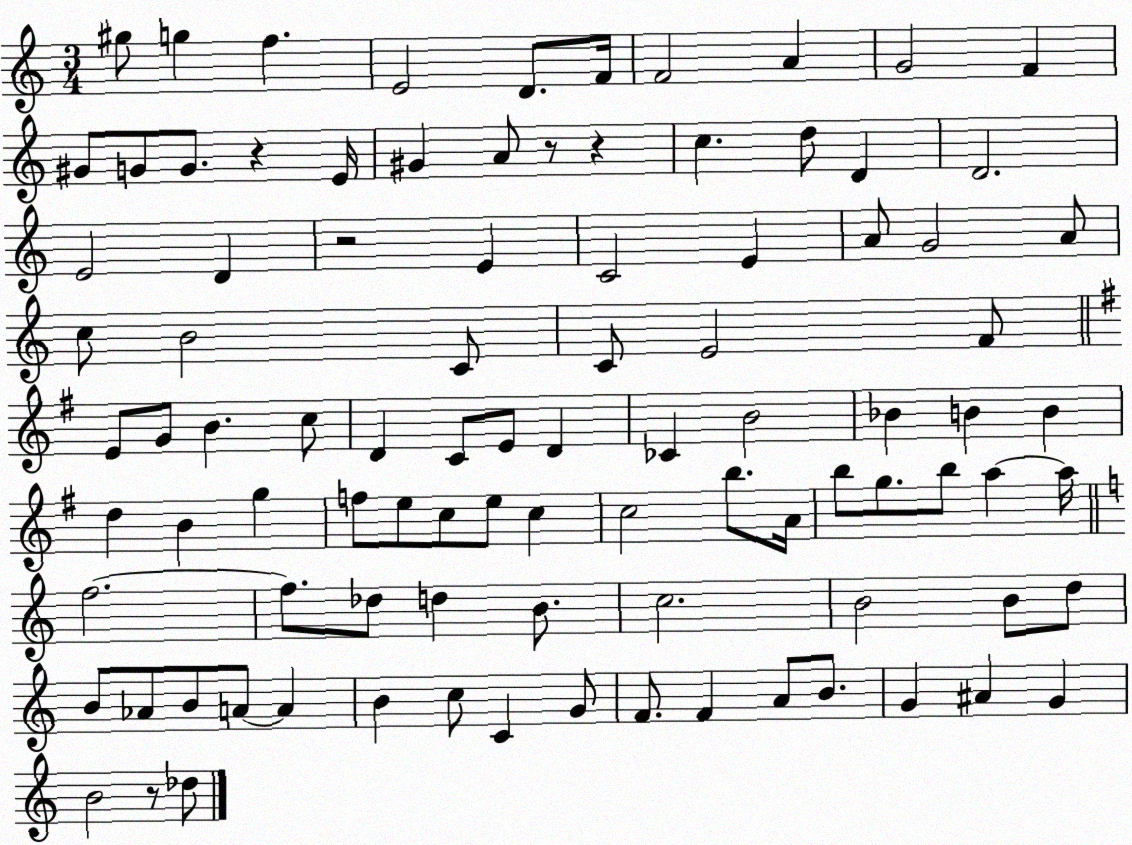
X:1
T:
M:3/4
L:1/8
K:C
^g =g2 f3 | E4 D3/2 F/2 | F4 A2 | G4 F2 |
^G =G =G3/2 z2 E/2 | ^G2 A z z2 | c3 d D2 | D6 |
E4 D2 | z4 E2 | C4 E2 | A G4 A |
c B4 C | C E4 F ||
K:G
E G B3 c | D2 C E D2 | _C2 B4 | _B2 =B2 =B2 |
d2 B2 g2 | =f e c e c2 | c4 b3/2 A/2 | b g3/2 b a2- a/2 ||
K:Am
f6- | f3/2 _d =d2 B3/2 | c6 | B4 B d |
B _A B =A- =A2 | B2 c C2 G | F3/2 F2 A B3/2 | G2 ^A2 G2 |
B4 z _d |]